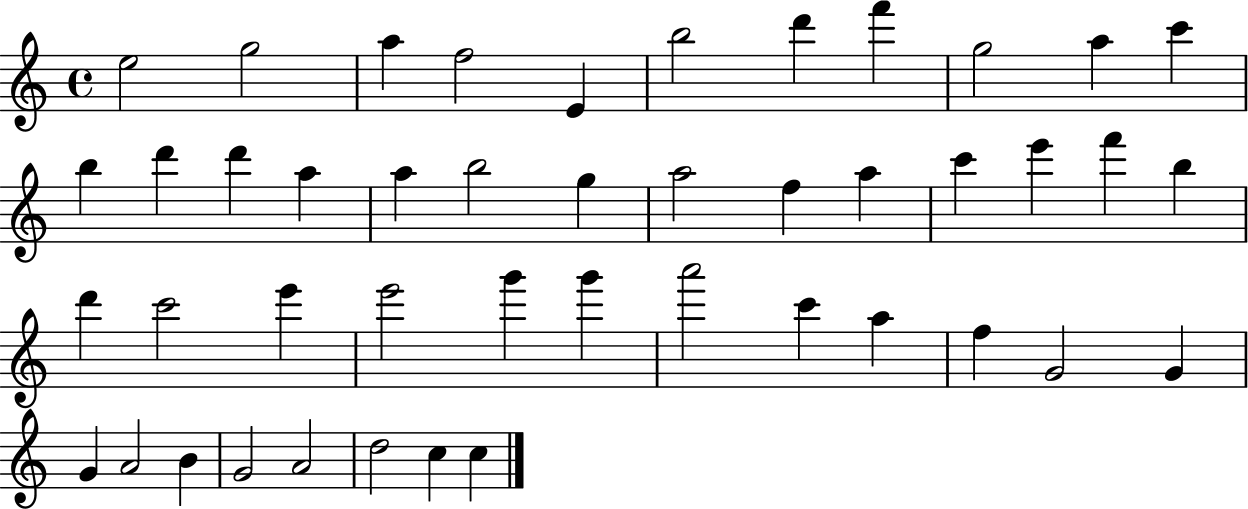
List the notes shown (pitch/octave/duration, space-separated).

E5/h G5/h A5/q F5/h E4/q B5/h D6/q F6/q G5/h A5/q C6/q B5/q D6/q D6/q A5/q A5/q B5/h G5/q A5/h F5/q A5/q C6/q E6/q F6/q B5/q D6/q C6/h E6/q E6/h G6/q G6/q A6/h C6/q A5/q F5/q G4/h G4/q G4/q A4/h B4/q G4/h A4/h D5/h C5/q C5/q